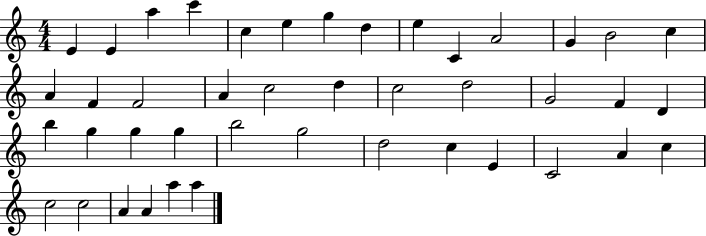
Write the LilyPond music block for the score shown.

{
  \clef treble
  \numericTimeSignature
  \time 4/4
  \key c \major
  e'4 e'4 a''4 c'''4 | c''4 e''4 g''4 d''4 | e''4 c'4 a'2 | g'4 b'2 c''4 | \break a'4 f'4 f'2 | a'4 c''2 d''4 | c''2 d''2 | g'2 f'4 d'4 | \break b''4 g''4 g''4 g''4 | b''2 g''2 | d''2 c''4 e'4 | c'2 a'4 c''4 | \break c''2 c''2 | a'4 a'4 a''4 a''4 | \bar "|."
}